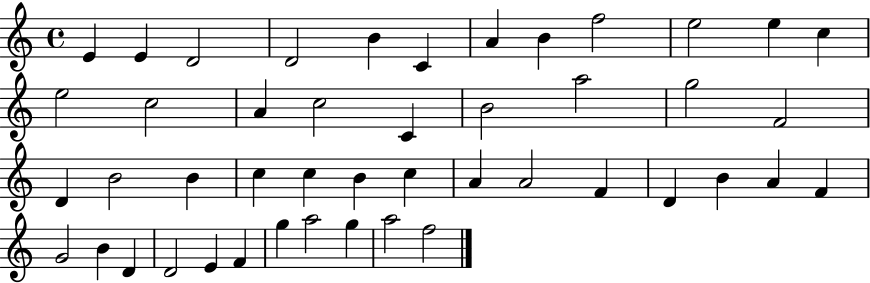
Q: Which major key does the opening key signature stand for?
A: C major